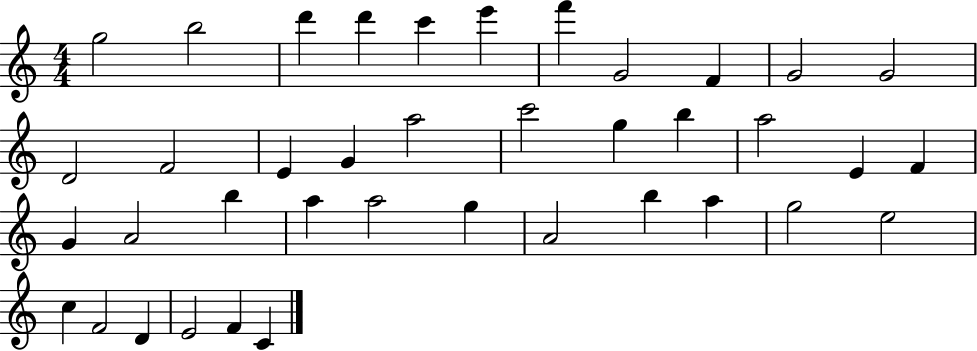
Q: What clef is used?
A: treble